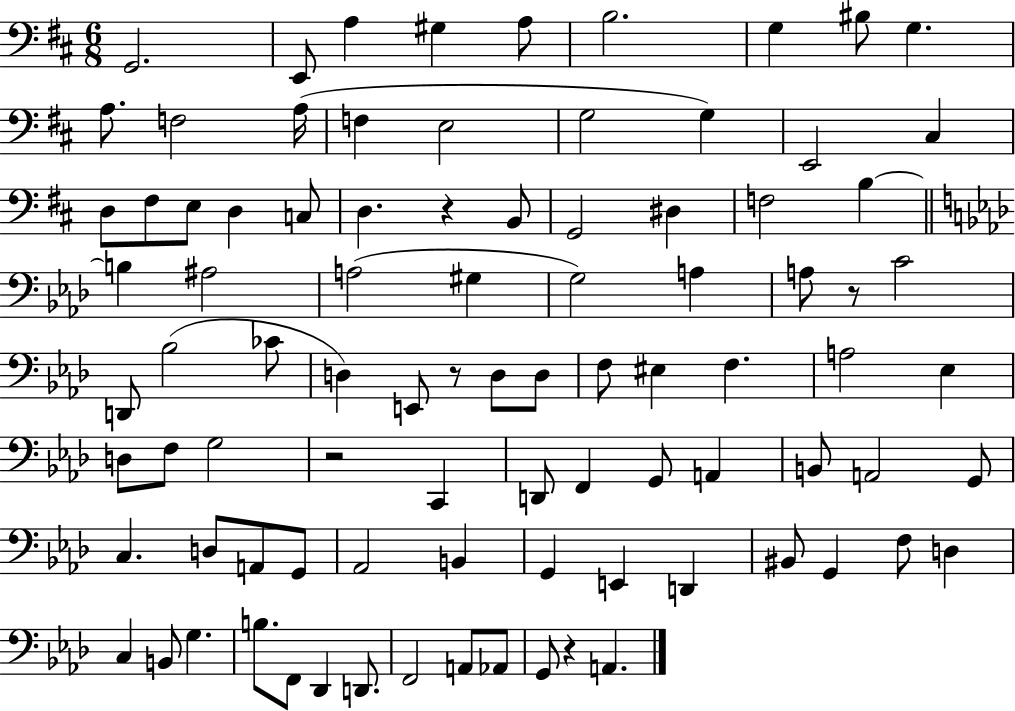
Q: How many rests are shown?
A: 5